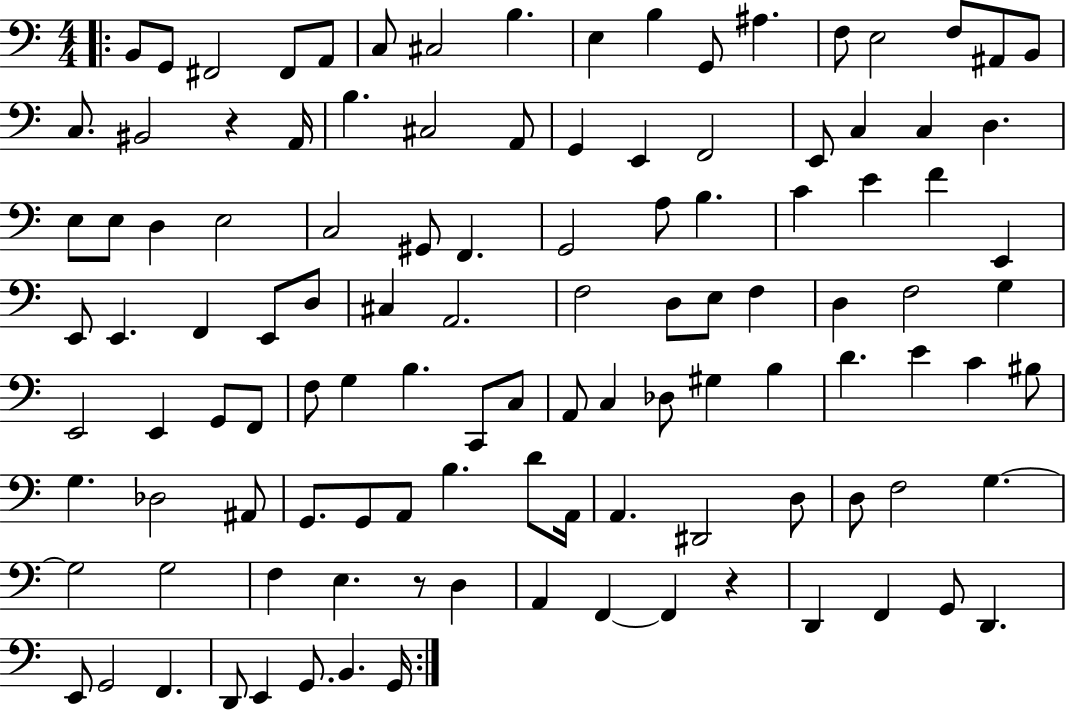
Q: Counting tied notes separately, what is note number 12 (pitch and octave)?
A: A#3